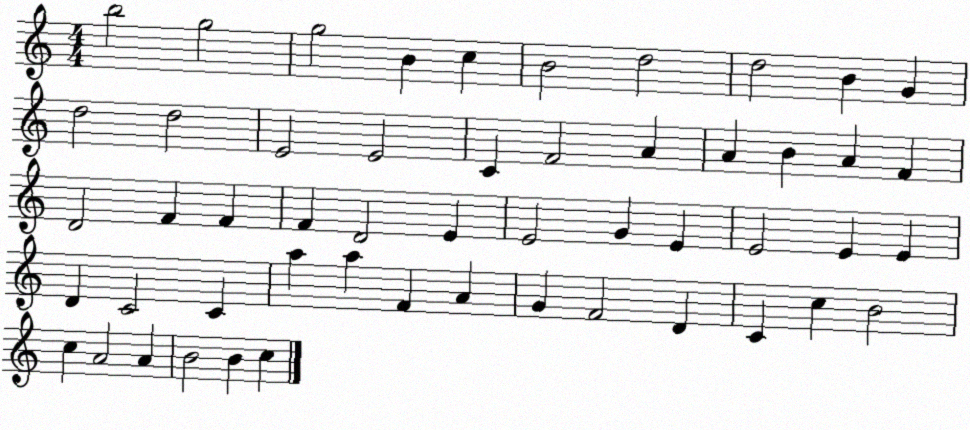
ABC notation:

X:1
T:
M:4/4
L:1/8
K:C
b4 g4 | g4 B2 c2 | B4 d4 | d4 B2 G2 |
d4 d4 | E4 E4 | C2 F4 A2 | A2 B2 A2 F2 |
D4 F2 F2 | F2 D4 E2 | E4 G2 E2 | E4 E2 E2 |
D2 C4 C2 | a2 a2 F2 A2 | G2 F4 D2 | C2 c2 B4 |
c2 A4 A2 | B4 B2 c2 |]